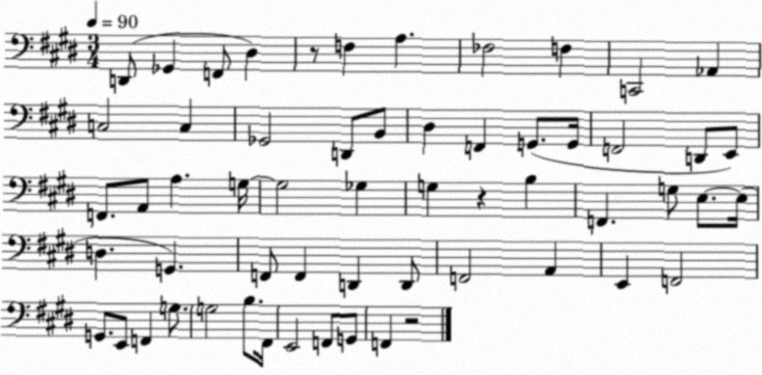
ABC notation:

X:1
T:
M:3/4
L:1/8
Q:1/4=90
K:E clef=bass
(=D,, _G,,2 =F,, ^D,2) | z =F,2 A,3 | _F,4 =F,2 | =C,,4 _A,,2 |
=C,4 =C,2 | _G,,4 =D,, B,, | D,2 =F,,2 (=G,,3/2 =G,,/2 | =F,,4 =D,, E,,) |
=F,,3/2 A,, A,3 =G,/2- | =G,4 _G,2 | =G,2 z2 B,2 | =F,,3 =G, E,3/2- (E,/2 |
=D,3 =G,,3) | =F,, =F,,2 =D,,2 =D,, | =F,,4 A,,2 | E,,2 =F,,4 |
=G,,3/2 E,, =F,,2 =G,3/2 | =G,4 B,3/2 F,,/2 | E,,4 =F,, =G,, | =F,,2 z4 |]